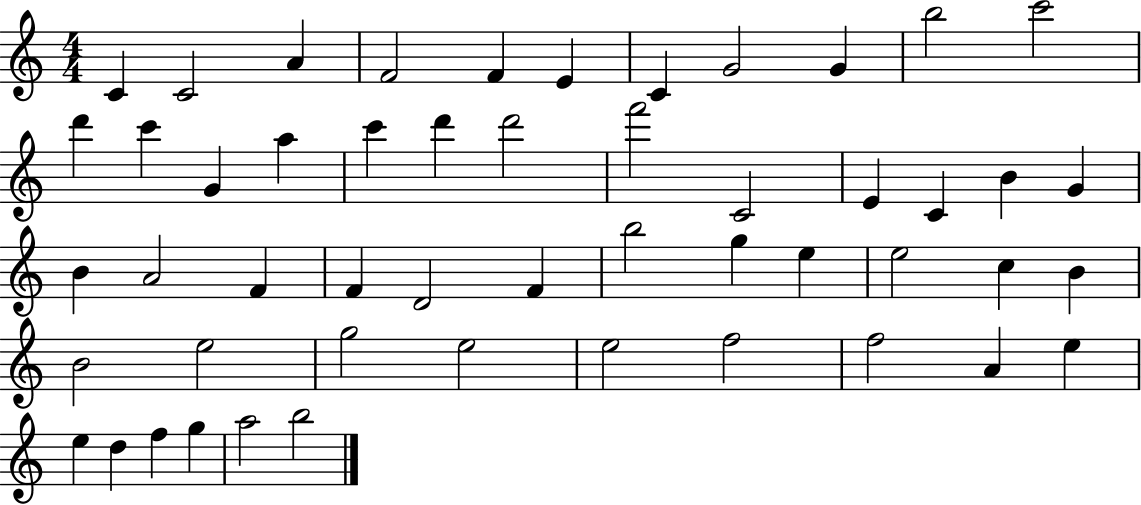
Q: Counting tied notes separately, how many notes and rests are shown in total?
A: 51